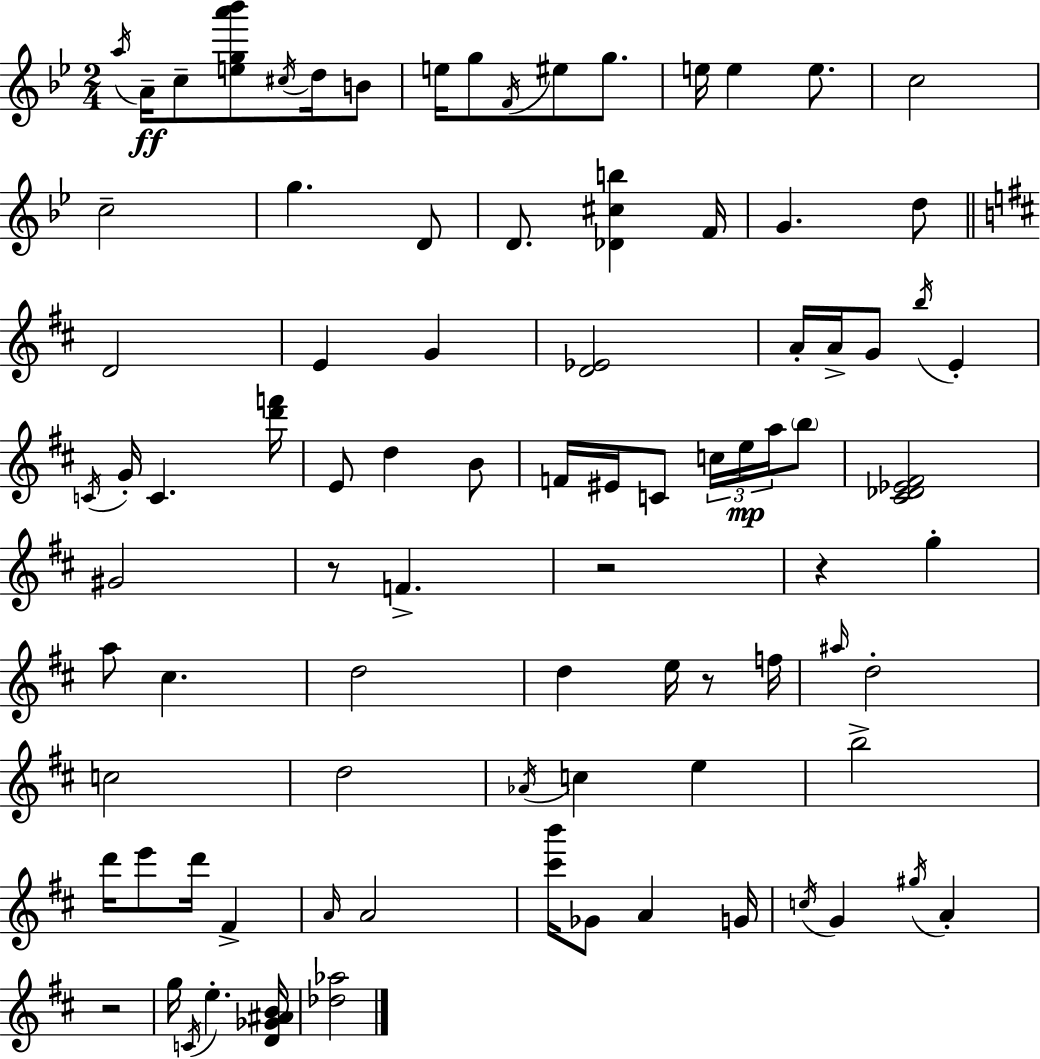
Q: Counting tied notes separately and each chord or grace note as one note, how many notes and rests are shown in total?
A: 89